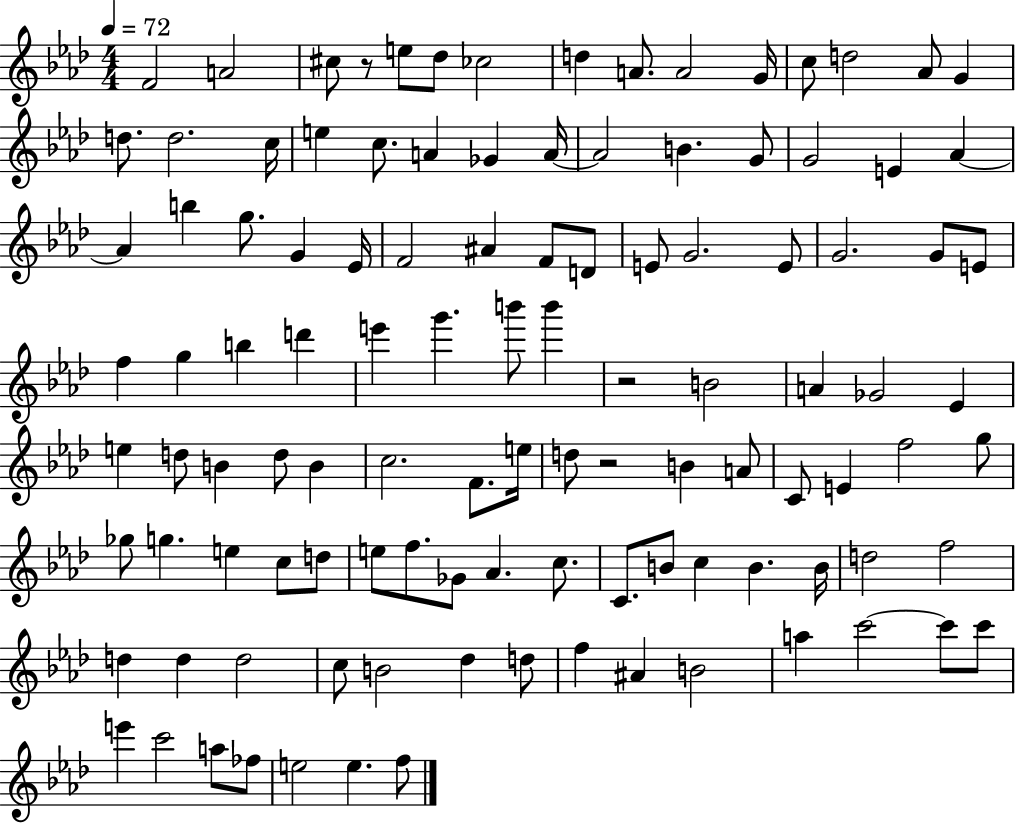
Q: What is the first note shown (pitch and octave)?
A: F4